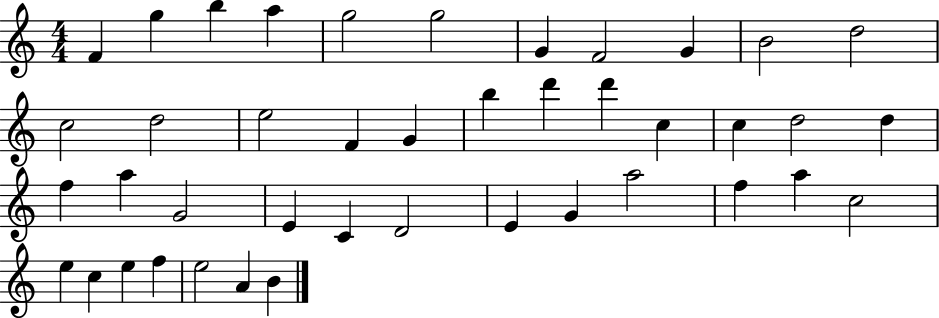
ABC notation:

X:1
T:
M:4/4
L:1/8
K:C
F2 g2 b2 a2 | g4 g4 | G2 F4 G2 | B4 d4 |
c4 d4 | e4 F2 G2 | b2 d'2 d'2 c2 | c2 d4 d2 |
f2 a2 G4 | E2 C2 D4 | E2 G2 a4 | f2 a2 c4 |
e2 c2 e2 f2 | e4 A2 B2 |]